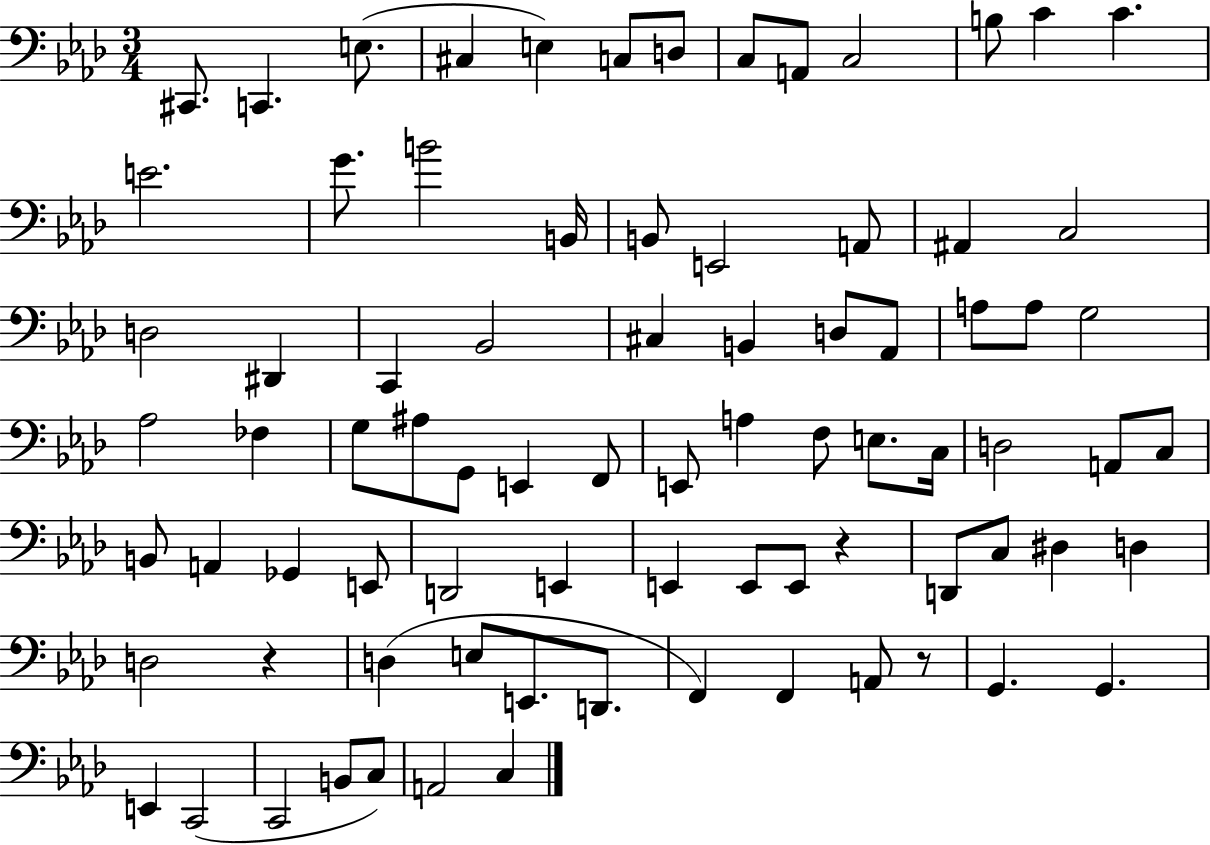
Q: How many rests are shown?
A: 3